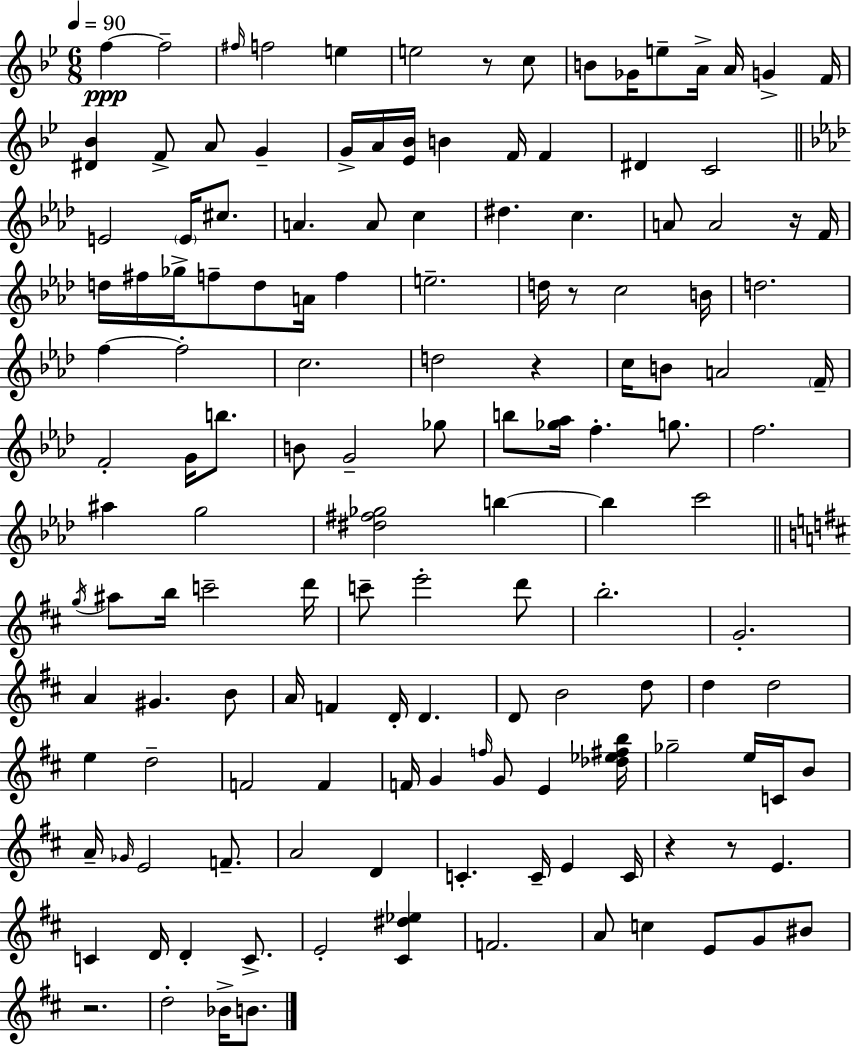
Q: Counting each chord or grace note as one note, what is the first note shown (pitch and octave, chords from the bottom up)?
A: F5